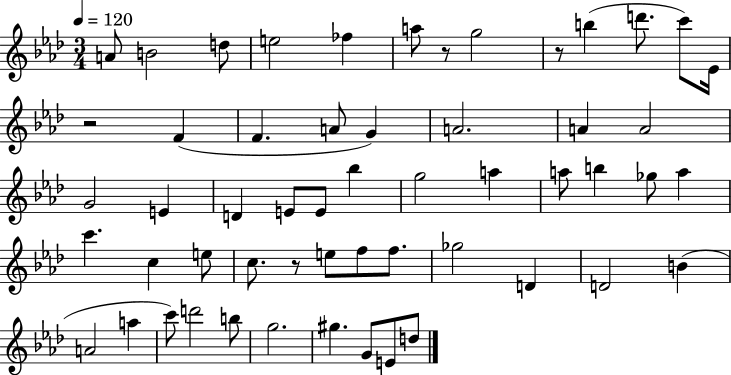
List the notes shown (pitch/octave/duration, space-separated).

A4/e B4/h D5/e E5/h Fb5/q A5/e R/e G5/h R/e B5/q D6/e. C6/e Eb4/s R/h F4/q F4/q. A4/e G4/q A4/h. A4/q A4/h G4/h E4/q D4/q E4/e E4/e Bb5/q G5/h A5/q A5/e B5/q Gb5/e A5/q C6/q. C5/q E5/e C5/e. R/e E5/e F5/e F5/e. Gb5/h D4/q D4/h B4/q A4/h A5/q C6/e D6/h B5/e G5/h. G#5/q. G4/e E4/e D5/e